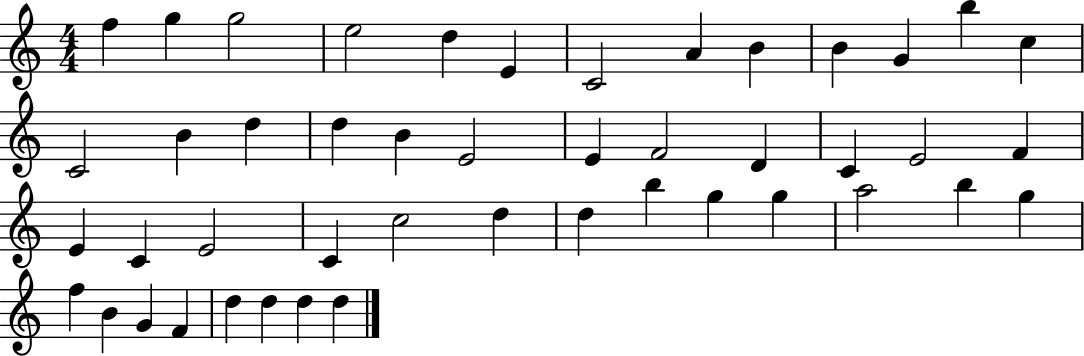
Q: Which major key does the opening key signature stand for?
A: C major